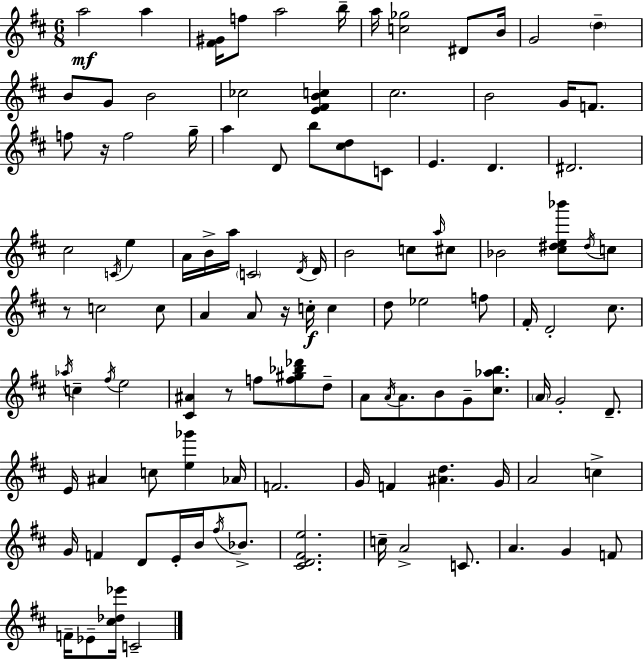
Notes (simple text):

A5/h A5/q [F#4,G#4]/s F5/e A5/h B5/s A5/s [C5,Gb5]/h D#4/e B4/s G4/h D5/q B4/e G4/e B4/h Cb5/h [E4,F#4,B4,C5]/q C#5/h. B4/h G4/s F4/e. F5/e R/s F5/h G5/s A5/q D4/e B5/e [C#5,D5]/e C4/e E4/q. D4/q. D#4/h. C#5/h {C4/s} E5/q A4/s B4/s A5/s C4/h {D4/s} D4/s B4/h C5/e {A5/s} C#5/e Bb4/h [C#5,D#5,E5,Bb6]/e {D#5/s} C5/e R/e C5/h C5/e A4/q A4/e R/s C5/s C5/q D5/e Eb5/h F5/e F#4/s D4/h C#5/e. {Ab5/s} C5/q {F#5/s} E5/h [C#4,A#4]/q R/e F5/e [F5,G#5,Bb5,Db6]/e D5/e A4/e {A4/s} A4/e. B4/e G4/e [C#5,Ab5,B5]/e. A4/s G4/h D4/e. E4/s A#4/q C5/e [E5,Gb6]/q Ab4/s F4/h. G4/s F4/q [A#4,D5]/q. G4/s A4/h C5/q G4/s F4/q D4/e E4/s B4/s {F#5/s} Bb4/e. [C#4,D4,F#4,E5]/h. C5/s A4/h C4/e. A4/q. G4/q F4/e F4/s Eb4/e [C#5,Db5,Eb6]/s C4/h